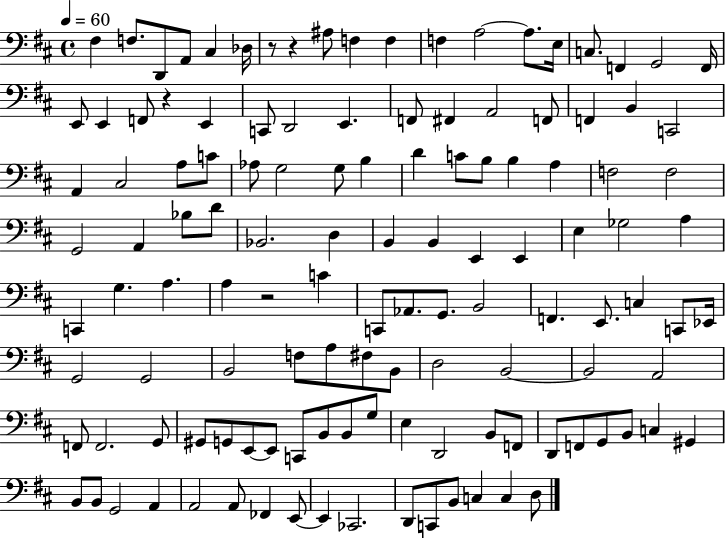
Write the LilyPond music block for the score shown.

{
  \clef bass
  \time 4/4
  \defaultTimeSignature
  \key d \major
  \tempo 4 = 60
  fis4 f8. d,8 a,8 cis4 des16 | r8 r4 ais8 f4 f4 | f4 a2~ a8. e16 | c8. f,4 g,2 f,16 | \break e,8 e,4 f,8 r4 e,4 | c,8 d,2 e,4. | f,8 fis,4 a,2 f,8 | f,4 b,4 c,2 | \break a,4 cis2 a8 c'8 | aes8 g2 g8 b4 | d'4 c'8 b8 b4 a4 | f2 f2 | \break g,2 a,4 bes8 d'8 | bes,2. d4 | b,4 b,4 e,4 e,4 | e4 ges2 a4 | \break c,4 g4. a4. | a4 r2 c'4 | c,8 aes,8. g,8. b,2 | f,4. e,8. c4 c,8 ees,16 | \break g,2 g,2 | b,2 f8 a8 fis8 b,8 | d2 b,2~ | b,2 a,2 | \break f,8 f,2. g,8 | gis,8 g,8 e,8~ e,8 c,8 b,8 b,8 g8 | e4 d,2 b,8 f,8 | d,8 f,8 g,8 b,8 c4 gis,4 | \break b,8 b,8 g,2 a,4 | a,2 a,8 fes,4 e,8~ | e,4 ces,2. | d,8 c,8 b,8 c4 c4 d8 | \break \bar "|."
}